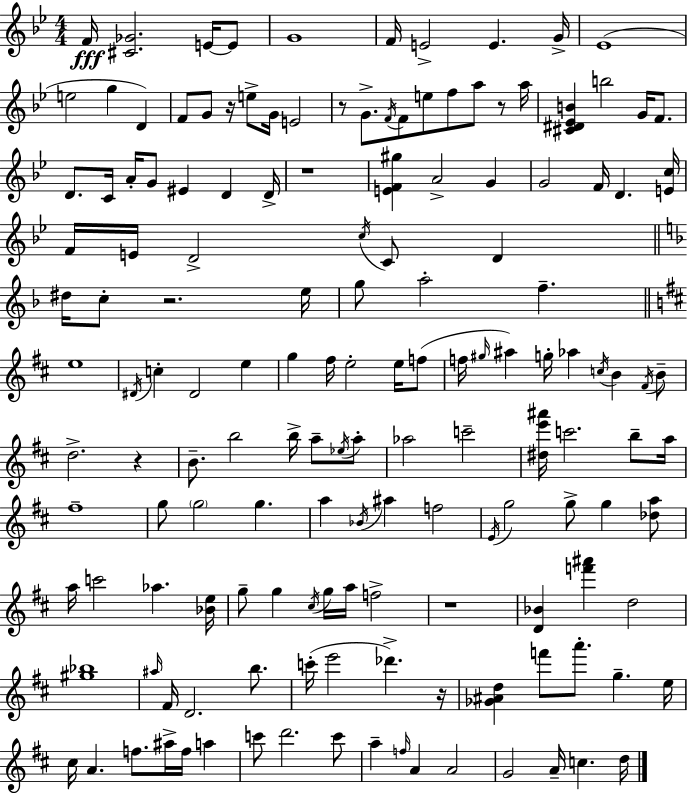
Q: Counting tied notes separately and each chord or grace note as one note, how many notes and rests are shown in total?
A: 151